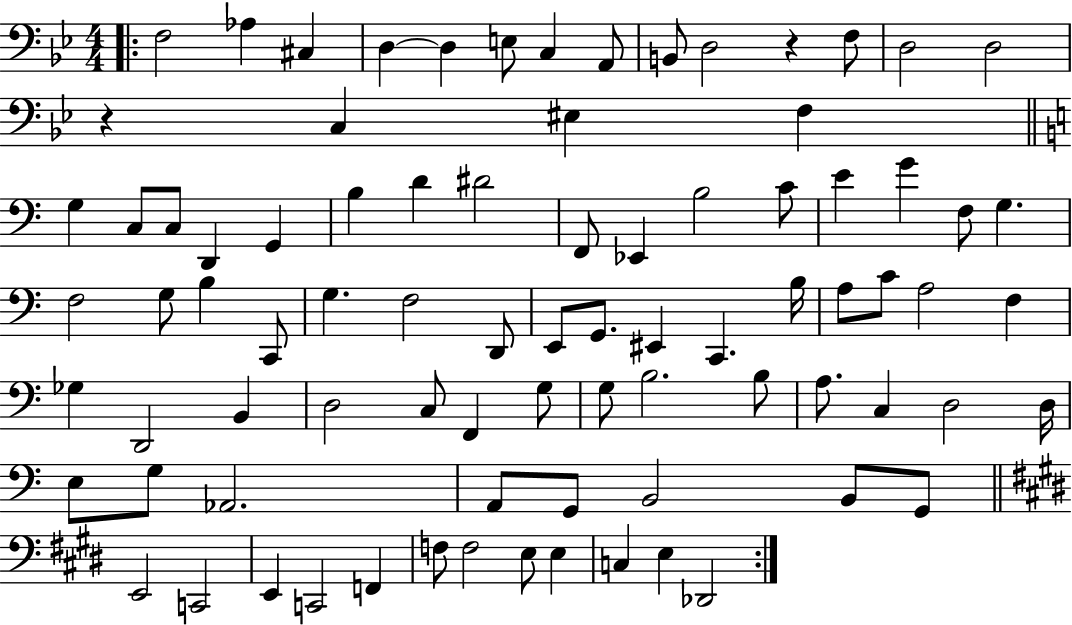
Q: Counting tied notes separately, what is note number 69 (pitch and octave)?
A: B2